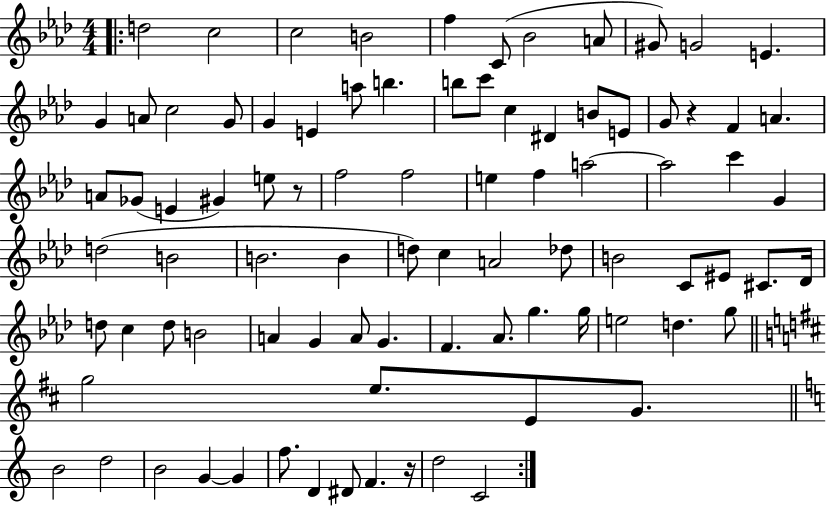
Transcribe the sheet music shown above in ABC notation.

X:1
T:
M:4/4
L:1/8
K:Ab
|: =d4 c4 | c4 =B4 | f2 (C B4 =A | ^G) =G4 =E3 |
G2 =A c4 G | G2 =E2 =a =b3 | =b c' c2 ^D2 =B =E | G z2 F2 =A3 |
=A (_G =E2 ^G2) =e z | f4 f4 | =e2 f2 =a4- | =a4 c'2 G2 |
(=d4 =B4 | =B6 =B2 | =d) c2 =A4 _d | =B4 C ^E ^C3/2 D/2 |
=d c2 =d =B4 | =A2 G2 =A G3 | F3 A3/2 g3 g/2 | =e4 =d3 g ||
K:Bm
g4 e3/2 E G3/2 ||
K:Am
B4 d4 | B4 G2- G2 | f3/2 D2 ^D F3 z/2 | d4 C4 :|